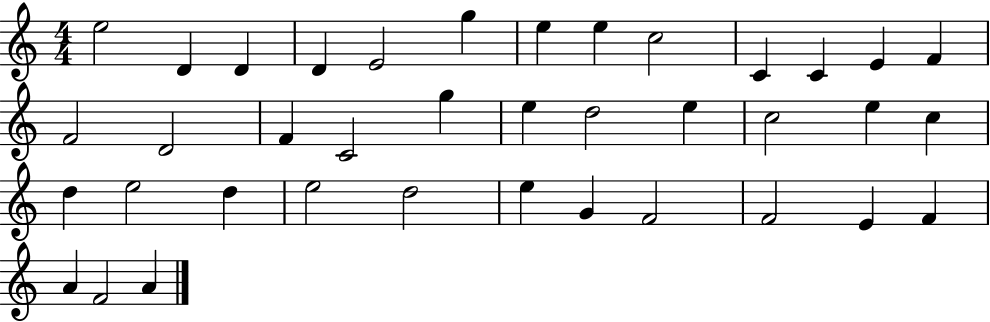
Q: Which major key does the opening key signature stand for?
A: C major